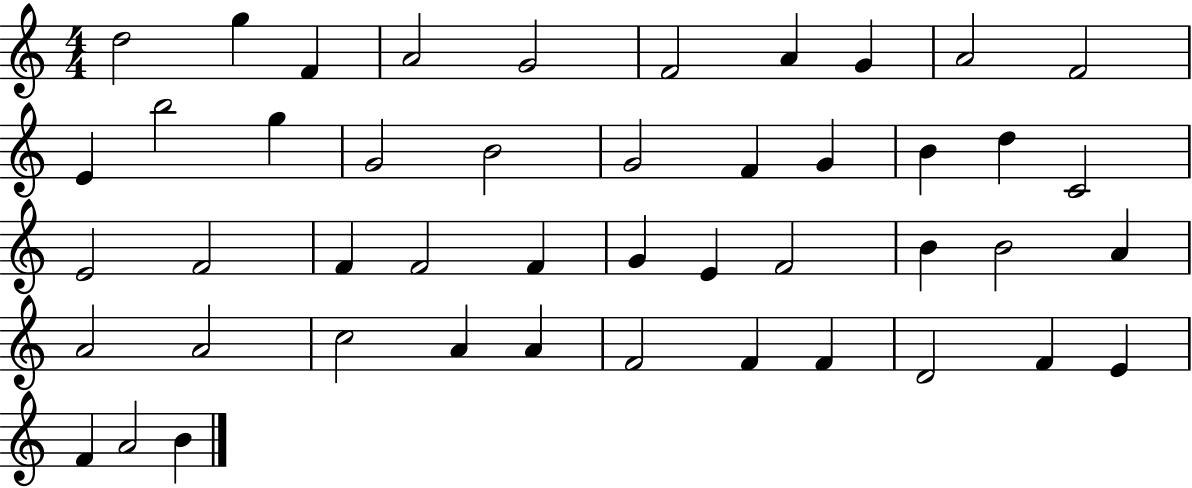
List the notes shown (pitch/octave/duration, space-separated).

D5/h G5/q F4/q A4/h G4/h F4/h A4/q G4/q A4/h F4/h E4/q B5/h G5/q G4/h B4/h G4/h F4/q G4/q B4/q D5/q C4/h E4/h F4/h F4/q F4/h F4/q G4/q E4/q F4/h B4/q B4/h A4/q A4/h A4/h C5/h A4/q A4/q F4/h F4/q F4/q D4/h F4/q E4/q F4/q A4/h B4/q